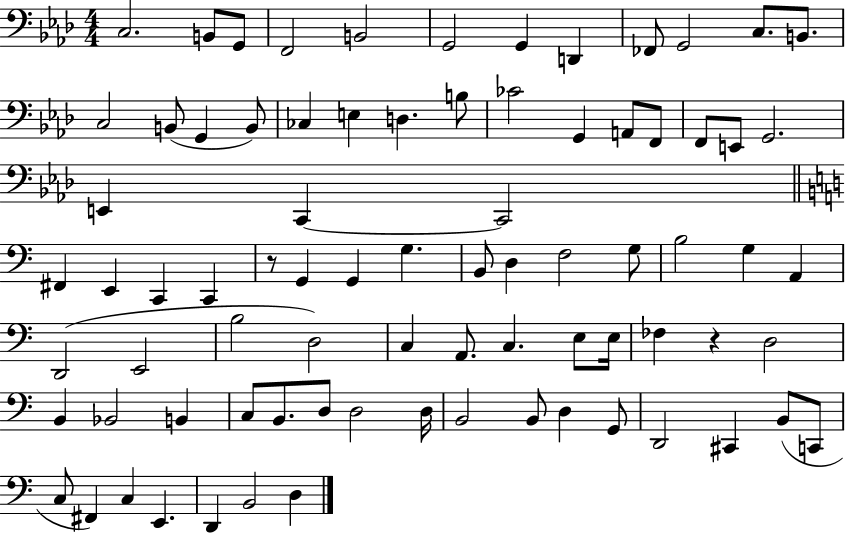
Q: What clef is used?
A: bass